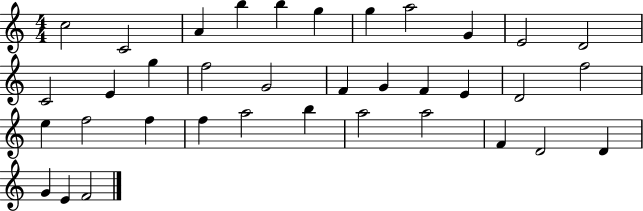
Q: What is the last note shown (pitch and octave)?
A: F4